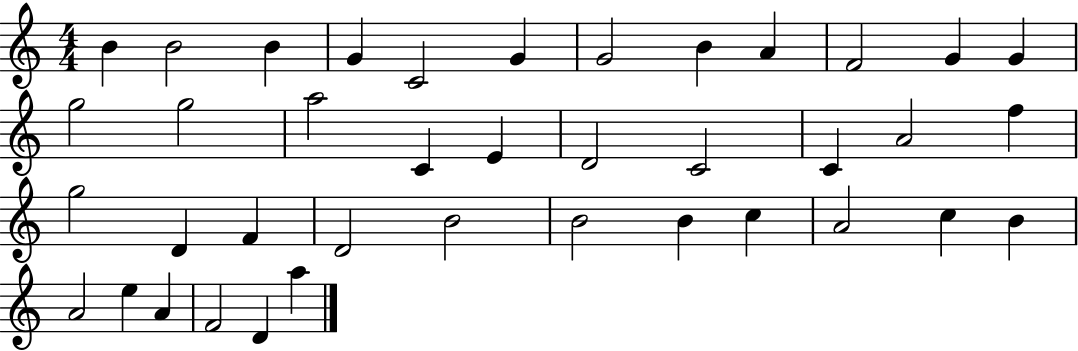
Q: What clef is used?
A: treble